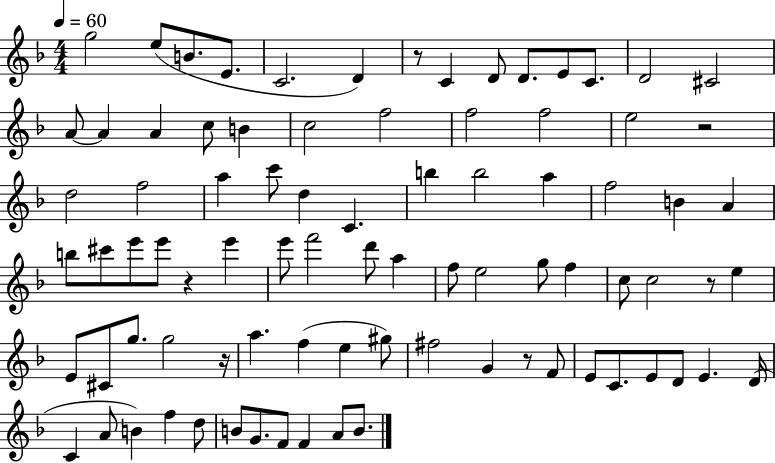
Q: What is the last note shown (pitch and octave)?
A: B4